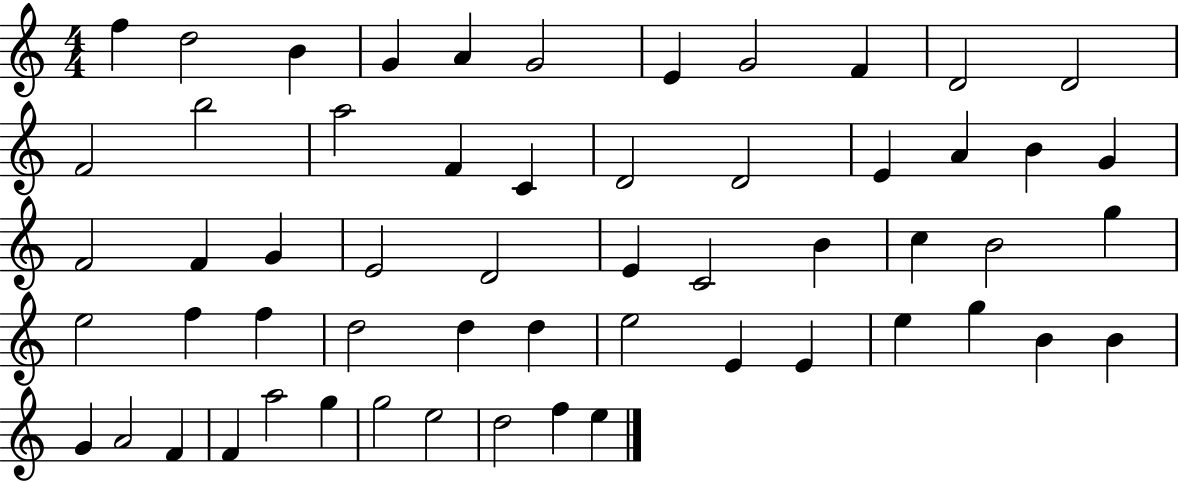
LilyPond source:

{
  \clef treble
  \numericTimeSignature
  \time 4/4
  \key c \major
  f''4 d''2 b'4 | g'4 a'4 g'2 | e'4 g'2 f'4 | d'2 d'2 | \break f'2 b''2 | a''2 f'4 c'4 | d'2 d'2 | e'4 a'4 b'4 g'4 | \break f'2 f'4 g'4 | e'2 d'2 | e'4 c'2 b'4 | c''4 b'2 g''4 | \break e''2 f''4 f''4 | d''2 d''4 d''4 | e''2 e'4 e'4 | e''4 g''4 b'4 b'4 | \break g'4 a'2 f'4 | f'4 a''2 g''4 | g''2 e''2 | d''2 f''4 e''4 | \break \bar "|."
}